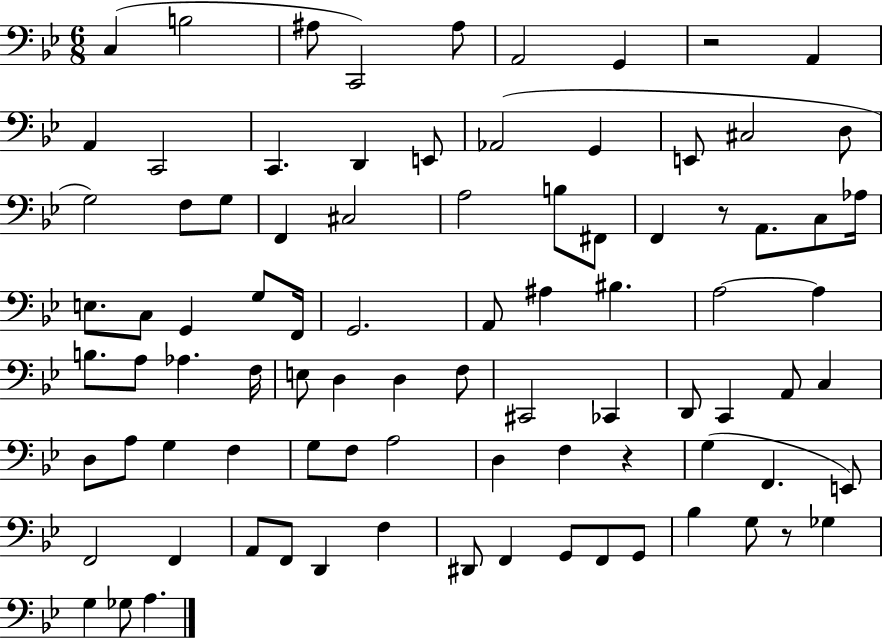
C3/q B3/h A#3/e C2/h A#3/e A2/h G2/q R/h A2/q A2/q C2/h C2/q. D2/q E2/e Ab2/h G2/q E2/e C#3/h D3/e G3/h F3/e G3/e F2/q C#3/h A3/h B3/e F#2/e F2/q R/e A2/e. C3/e Ab3/s E3/e. C3/e G2/q G3/e F2/s G2/h. A2/e A#3/q B#3/q. A3/h A3/q B3/e. A3/e Ab3/q. F3/s E3/e D3/q D3/q F3/e C#2/h Cb2/q D2/e C2/q A2/e C3/q D3/e A3/e G3/q F3/q G3/e F3/e A3/h D3/q F3/q R/q G3/q F2/q. E2/e F2/h F2/q A2/e F2/e D2/q F3/q D#2/e F2/q G2/e F2/e G2/e Bb3/q G3/e R/e Gb3/q G3/q Gb3/e A3/q.